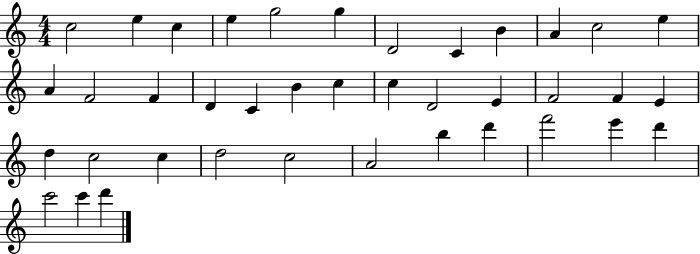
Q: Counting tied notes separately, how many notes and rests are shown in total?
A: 39